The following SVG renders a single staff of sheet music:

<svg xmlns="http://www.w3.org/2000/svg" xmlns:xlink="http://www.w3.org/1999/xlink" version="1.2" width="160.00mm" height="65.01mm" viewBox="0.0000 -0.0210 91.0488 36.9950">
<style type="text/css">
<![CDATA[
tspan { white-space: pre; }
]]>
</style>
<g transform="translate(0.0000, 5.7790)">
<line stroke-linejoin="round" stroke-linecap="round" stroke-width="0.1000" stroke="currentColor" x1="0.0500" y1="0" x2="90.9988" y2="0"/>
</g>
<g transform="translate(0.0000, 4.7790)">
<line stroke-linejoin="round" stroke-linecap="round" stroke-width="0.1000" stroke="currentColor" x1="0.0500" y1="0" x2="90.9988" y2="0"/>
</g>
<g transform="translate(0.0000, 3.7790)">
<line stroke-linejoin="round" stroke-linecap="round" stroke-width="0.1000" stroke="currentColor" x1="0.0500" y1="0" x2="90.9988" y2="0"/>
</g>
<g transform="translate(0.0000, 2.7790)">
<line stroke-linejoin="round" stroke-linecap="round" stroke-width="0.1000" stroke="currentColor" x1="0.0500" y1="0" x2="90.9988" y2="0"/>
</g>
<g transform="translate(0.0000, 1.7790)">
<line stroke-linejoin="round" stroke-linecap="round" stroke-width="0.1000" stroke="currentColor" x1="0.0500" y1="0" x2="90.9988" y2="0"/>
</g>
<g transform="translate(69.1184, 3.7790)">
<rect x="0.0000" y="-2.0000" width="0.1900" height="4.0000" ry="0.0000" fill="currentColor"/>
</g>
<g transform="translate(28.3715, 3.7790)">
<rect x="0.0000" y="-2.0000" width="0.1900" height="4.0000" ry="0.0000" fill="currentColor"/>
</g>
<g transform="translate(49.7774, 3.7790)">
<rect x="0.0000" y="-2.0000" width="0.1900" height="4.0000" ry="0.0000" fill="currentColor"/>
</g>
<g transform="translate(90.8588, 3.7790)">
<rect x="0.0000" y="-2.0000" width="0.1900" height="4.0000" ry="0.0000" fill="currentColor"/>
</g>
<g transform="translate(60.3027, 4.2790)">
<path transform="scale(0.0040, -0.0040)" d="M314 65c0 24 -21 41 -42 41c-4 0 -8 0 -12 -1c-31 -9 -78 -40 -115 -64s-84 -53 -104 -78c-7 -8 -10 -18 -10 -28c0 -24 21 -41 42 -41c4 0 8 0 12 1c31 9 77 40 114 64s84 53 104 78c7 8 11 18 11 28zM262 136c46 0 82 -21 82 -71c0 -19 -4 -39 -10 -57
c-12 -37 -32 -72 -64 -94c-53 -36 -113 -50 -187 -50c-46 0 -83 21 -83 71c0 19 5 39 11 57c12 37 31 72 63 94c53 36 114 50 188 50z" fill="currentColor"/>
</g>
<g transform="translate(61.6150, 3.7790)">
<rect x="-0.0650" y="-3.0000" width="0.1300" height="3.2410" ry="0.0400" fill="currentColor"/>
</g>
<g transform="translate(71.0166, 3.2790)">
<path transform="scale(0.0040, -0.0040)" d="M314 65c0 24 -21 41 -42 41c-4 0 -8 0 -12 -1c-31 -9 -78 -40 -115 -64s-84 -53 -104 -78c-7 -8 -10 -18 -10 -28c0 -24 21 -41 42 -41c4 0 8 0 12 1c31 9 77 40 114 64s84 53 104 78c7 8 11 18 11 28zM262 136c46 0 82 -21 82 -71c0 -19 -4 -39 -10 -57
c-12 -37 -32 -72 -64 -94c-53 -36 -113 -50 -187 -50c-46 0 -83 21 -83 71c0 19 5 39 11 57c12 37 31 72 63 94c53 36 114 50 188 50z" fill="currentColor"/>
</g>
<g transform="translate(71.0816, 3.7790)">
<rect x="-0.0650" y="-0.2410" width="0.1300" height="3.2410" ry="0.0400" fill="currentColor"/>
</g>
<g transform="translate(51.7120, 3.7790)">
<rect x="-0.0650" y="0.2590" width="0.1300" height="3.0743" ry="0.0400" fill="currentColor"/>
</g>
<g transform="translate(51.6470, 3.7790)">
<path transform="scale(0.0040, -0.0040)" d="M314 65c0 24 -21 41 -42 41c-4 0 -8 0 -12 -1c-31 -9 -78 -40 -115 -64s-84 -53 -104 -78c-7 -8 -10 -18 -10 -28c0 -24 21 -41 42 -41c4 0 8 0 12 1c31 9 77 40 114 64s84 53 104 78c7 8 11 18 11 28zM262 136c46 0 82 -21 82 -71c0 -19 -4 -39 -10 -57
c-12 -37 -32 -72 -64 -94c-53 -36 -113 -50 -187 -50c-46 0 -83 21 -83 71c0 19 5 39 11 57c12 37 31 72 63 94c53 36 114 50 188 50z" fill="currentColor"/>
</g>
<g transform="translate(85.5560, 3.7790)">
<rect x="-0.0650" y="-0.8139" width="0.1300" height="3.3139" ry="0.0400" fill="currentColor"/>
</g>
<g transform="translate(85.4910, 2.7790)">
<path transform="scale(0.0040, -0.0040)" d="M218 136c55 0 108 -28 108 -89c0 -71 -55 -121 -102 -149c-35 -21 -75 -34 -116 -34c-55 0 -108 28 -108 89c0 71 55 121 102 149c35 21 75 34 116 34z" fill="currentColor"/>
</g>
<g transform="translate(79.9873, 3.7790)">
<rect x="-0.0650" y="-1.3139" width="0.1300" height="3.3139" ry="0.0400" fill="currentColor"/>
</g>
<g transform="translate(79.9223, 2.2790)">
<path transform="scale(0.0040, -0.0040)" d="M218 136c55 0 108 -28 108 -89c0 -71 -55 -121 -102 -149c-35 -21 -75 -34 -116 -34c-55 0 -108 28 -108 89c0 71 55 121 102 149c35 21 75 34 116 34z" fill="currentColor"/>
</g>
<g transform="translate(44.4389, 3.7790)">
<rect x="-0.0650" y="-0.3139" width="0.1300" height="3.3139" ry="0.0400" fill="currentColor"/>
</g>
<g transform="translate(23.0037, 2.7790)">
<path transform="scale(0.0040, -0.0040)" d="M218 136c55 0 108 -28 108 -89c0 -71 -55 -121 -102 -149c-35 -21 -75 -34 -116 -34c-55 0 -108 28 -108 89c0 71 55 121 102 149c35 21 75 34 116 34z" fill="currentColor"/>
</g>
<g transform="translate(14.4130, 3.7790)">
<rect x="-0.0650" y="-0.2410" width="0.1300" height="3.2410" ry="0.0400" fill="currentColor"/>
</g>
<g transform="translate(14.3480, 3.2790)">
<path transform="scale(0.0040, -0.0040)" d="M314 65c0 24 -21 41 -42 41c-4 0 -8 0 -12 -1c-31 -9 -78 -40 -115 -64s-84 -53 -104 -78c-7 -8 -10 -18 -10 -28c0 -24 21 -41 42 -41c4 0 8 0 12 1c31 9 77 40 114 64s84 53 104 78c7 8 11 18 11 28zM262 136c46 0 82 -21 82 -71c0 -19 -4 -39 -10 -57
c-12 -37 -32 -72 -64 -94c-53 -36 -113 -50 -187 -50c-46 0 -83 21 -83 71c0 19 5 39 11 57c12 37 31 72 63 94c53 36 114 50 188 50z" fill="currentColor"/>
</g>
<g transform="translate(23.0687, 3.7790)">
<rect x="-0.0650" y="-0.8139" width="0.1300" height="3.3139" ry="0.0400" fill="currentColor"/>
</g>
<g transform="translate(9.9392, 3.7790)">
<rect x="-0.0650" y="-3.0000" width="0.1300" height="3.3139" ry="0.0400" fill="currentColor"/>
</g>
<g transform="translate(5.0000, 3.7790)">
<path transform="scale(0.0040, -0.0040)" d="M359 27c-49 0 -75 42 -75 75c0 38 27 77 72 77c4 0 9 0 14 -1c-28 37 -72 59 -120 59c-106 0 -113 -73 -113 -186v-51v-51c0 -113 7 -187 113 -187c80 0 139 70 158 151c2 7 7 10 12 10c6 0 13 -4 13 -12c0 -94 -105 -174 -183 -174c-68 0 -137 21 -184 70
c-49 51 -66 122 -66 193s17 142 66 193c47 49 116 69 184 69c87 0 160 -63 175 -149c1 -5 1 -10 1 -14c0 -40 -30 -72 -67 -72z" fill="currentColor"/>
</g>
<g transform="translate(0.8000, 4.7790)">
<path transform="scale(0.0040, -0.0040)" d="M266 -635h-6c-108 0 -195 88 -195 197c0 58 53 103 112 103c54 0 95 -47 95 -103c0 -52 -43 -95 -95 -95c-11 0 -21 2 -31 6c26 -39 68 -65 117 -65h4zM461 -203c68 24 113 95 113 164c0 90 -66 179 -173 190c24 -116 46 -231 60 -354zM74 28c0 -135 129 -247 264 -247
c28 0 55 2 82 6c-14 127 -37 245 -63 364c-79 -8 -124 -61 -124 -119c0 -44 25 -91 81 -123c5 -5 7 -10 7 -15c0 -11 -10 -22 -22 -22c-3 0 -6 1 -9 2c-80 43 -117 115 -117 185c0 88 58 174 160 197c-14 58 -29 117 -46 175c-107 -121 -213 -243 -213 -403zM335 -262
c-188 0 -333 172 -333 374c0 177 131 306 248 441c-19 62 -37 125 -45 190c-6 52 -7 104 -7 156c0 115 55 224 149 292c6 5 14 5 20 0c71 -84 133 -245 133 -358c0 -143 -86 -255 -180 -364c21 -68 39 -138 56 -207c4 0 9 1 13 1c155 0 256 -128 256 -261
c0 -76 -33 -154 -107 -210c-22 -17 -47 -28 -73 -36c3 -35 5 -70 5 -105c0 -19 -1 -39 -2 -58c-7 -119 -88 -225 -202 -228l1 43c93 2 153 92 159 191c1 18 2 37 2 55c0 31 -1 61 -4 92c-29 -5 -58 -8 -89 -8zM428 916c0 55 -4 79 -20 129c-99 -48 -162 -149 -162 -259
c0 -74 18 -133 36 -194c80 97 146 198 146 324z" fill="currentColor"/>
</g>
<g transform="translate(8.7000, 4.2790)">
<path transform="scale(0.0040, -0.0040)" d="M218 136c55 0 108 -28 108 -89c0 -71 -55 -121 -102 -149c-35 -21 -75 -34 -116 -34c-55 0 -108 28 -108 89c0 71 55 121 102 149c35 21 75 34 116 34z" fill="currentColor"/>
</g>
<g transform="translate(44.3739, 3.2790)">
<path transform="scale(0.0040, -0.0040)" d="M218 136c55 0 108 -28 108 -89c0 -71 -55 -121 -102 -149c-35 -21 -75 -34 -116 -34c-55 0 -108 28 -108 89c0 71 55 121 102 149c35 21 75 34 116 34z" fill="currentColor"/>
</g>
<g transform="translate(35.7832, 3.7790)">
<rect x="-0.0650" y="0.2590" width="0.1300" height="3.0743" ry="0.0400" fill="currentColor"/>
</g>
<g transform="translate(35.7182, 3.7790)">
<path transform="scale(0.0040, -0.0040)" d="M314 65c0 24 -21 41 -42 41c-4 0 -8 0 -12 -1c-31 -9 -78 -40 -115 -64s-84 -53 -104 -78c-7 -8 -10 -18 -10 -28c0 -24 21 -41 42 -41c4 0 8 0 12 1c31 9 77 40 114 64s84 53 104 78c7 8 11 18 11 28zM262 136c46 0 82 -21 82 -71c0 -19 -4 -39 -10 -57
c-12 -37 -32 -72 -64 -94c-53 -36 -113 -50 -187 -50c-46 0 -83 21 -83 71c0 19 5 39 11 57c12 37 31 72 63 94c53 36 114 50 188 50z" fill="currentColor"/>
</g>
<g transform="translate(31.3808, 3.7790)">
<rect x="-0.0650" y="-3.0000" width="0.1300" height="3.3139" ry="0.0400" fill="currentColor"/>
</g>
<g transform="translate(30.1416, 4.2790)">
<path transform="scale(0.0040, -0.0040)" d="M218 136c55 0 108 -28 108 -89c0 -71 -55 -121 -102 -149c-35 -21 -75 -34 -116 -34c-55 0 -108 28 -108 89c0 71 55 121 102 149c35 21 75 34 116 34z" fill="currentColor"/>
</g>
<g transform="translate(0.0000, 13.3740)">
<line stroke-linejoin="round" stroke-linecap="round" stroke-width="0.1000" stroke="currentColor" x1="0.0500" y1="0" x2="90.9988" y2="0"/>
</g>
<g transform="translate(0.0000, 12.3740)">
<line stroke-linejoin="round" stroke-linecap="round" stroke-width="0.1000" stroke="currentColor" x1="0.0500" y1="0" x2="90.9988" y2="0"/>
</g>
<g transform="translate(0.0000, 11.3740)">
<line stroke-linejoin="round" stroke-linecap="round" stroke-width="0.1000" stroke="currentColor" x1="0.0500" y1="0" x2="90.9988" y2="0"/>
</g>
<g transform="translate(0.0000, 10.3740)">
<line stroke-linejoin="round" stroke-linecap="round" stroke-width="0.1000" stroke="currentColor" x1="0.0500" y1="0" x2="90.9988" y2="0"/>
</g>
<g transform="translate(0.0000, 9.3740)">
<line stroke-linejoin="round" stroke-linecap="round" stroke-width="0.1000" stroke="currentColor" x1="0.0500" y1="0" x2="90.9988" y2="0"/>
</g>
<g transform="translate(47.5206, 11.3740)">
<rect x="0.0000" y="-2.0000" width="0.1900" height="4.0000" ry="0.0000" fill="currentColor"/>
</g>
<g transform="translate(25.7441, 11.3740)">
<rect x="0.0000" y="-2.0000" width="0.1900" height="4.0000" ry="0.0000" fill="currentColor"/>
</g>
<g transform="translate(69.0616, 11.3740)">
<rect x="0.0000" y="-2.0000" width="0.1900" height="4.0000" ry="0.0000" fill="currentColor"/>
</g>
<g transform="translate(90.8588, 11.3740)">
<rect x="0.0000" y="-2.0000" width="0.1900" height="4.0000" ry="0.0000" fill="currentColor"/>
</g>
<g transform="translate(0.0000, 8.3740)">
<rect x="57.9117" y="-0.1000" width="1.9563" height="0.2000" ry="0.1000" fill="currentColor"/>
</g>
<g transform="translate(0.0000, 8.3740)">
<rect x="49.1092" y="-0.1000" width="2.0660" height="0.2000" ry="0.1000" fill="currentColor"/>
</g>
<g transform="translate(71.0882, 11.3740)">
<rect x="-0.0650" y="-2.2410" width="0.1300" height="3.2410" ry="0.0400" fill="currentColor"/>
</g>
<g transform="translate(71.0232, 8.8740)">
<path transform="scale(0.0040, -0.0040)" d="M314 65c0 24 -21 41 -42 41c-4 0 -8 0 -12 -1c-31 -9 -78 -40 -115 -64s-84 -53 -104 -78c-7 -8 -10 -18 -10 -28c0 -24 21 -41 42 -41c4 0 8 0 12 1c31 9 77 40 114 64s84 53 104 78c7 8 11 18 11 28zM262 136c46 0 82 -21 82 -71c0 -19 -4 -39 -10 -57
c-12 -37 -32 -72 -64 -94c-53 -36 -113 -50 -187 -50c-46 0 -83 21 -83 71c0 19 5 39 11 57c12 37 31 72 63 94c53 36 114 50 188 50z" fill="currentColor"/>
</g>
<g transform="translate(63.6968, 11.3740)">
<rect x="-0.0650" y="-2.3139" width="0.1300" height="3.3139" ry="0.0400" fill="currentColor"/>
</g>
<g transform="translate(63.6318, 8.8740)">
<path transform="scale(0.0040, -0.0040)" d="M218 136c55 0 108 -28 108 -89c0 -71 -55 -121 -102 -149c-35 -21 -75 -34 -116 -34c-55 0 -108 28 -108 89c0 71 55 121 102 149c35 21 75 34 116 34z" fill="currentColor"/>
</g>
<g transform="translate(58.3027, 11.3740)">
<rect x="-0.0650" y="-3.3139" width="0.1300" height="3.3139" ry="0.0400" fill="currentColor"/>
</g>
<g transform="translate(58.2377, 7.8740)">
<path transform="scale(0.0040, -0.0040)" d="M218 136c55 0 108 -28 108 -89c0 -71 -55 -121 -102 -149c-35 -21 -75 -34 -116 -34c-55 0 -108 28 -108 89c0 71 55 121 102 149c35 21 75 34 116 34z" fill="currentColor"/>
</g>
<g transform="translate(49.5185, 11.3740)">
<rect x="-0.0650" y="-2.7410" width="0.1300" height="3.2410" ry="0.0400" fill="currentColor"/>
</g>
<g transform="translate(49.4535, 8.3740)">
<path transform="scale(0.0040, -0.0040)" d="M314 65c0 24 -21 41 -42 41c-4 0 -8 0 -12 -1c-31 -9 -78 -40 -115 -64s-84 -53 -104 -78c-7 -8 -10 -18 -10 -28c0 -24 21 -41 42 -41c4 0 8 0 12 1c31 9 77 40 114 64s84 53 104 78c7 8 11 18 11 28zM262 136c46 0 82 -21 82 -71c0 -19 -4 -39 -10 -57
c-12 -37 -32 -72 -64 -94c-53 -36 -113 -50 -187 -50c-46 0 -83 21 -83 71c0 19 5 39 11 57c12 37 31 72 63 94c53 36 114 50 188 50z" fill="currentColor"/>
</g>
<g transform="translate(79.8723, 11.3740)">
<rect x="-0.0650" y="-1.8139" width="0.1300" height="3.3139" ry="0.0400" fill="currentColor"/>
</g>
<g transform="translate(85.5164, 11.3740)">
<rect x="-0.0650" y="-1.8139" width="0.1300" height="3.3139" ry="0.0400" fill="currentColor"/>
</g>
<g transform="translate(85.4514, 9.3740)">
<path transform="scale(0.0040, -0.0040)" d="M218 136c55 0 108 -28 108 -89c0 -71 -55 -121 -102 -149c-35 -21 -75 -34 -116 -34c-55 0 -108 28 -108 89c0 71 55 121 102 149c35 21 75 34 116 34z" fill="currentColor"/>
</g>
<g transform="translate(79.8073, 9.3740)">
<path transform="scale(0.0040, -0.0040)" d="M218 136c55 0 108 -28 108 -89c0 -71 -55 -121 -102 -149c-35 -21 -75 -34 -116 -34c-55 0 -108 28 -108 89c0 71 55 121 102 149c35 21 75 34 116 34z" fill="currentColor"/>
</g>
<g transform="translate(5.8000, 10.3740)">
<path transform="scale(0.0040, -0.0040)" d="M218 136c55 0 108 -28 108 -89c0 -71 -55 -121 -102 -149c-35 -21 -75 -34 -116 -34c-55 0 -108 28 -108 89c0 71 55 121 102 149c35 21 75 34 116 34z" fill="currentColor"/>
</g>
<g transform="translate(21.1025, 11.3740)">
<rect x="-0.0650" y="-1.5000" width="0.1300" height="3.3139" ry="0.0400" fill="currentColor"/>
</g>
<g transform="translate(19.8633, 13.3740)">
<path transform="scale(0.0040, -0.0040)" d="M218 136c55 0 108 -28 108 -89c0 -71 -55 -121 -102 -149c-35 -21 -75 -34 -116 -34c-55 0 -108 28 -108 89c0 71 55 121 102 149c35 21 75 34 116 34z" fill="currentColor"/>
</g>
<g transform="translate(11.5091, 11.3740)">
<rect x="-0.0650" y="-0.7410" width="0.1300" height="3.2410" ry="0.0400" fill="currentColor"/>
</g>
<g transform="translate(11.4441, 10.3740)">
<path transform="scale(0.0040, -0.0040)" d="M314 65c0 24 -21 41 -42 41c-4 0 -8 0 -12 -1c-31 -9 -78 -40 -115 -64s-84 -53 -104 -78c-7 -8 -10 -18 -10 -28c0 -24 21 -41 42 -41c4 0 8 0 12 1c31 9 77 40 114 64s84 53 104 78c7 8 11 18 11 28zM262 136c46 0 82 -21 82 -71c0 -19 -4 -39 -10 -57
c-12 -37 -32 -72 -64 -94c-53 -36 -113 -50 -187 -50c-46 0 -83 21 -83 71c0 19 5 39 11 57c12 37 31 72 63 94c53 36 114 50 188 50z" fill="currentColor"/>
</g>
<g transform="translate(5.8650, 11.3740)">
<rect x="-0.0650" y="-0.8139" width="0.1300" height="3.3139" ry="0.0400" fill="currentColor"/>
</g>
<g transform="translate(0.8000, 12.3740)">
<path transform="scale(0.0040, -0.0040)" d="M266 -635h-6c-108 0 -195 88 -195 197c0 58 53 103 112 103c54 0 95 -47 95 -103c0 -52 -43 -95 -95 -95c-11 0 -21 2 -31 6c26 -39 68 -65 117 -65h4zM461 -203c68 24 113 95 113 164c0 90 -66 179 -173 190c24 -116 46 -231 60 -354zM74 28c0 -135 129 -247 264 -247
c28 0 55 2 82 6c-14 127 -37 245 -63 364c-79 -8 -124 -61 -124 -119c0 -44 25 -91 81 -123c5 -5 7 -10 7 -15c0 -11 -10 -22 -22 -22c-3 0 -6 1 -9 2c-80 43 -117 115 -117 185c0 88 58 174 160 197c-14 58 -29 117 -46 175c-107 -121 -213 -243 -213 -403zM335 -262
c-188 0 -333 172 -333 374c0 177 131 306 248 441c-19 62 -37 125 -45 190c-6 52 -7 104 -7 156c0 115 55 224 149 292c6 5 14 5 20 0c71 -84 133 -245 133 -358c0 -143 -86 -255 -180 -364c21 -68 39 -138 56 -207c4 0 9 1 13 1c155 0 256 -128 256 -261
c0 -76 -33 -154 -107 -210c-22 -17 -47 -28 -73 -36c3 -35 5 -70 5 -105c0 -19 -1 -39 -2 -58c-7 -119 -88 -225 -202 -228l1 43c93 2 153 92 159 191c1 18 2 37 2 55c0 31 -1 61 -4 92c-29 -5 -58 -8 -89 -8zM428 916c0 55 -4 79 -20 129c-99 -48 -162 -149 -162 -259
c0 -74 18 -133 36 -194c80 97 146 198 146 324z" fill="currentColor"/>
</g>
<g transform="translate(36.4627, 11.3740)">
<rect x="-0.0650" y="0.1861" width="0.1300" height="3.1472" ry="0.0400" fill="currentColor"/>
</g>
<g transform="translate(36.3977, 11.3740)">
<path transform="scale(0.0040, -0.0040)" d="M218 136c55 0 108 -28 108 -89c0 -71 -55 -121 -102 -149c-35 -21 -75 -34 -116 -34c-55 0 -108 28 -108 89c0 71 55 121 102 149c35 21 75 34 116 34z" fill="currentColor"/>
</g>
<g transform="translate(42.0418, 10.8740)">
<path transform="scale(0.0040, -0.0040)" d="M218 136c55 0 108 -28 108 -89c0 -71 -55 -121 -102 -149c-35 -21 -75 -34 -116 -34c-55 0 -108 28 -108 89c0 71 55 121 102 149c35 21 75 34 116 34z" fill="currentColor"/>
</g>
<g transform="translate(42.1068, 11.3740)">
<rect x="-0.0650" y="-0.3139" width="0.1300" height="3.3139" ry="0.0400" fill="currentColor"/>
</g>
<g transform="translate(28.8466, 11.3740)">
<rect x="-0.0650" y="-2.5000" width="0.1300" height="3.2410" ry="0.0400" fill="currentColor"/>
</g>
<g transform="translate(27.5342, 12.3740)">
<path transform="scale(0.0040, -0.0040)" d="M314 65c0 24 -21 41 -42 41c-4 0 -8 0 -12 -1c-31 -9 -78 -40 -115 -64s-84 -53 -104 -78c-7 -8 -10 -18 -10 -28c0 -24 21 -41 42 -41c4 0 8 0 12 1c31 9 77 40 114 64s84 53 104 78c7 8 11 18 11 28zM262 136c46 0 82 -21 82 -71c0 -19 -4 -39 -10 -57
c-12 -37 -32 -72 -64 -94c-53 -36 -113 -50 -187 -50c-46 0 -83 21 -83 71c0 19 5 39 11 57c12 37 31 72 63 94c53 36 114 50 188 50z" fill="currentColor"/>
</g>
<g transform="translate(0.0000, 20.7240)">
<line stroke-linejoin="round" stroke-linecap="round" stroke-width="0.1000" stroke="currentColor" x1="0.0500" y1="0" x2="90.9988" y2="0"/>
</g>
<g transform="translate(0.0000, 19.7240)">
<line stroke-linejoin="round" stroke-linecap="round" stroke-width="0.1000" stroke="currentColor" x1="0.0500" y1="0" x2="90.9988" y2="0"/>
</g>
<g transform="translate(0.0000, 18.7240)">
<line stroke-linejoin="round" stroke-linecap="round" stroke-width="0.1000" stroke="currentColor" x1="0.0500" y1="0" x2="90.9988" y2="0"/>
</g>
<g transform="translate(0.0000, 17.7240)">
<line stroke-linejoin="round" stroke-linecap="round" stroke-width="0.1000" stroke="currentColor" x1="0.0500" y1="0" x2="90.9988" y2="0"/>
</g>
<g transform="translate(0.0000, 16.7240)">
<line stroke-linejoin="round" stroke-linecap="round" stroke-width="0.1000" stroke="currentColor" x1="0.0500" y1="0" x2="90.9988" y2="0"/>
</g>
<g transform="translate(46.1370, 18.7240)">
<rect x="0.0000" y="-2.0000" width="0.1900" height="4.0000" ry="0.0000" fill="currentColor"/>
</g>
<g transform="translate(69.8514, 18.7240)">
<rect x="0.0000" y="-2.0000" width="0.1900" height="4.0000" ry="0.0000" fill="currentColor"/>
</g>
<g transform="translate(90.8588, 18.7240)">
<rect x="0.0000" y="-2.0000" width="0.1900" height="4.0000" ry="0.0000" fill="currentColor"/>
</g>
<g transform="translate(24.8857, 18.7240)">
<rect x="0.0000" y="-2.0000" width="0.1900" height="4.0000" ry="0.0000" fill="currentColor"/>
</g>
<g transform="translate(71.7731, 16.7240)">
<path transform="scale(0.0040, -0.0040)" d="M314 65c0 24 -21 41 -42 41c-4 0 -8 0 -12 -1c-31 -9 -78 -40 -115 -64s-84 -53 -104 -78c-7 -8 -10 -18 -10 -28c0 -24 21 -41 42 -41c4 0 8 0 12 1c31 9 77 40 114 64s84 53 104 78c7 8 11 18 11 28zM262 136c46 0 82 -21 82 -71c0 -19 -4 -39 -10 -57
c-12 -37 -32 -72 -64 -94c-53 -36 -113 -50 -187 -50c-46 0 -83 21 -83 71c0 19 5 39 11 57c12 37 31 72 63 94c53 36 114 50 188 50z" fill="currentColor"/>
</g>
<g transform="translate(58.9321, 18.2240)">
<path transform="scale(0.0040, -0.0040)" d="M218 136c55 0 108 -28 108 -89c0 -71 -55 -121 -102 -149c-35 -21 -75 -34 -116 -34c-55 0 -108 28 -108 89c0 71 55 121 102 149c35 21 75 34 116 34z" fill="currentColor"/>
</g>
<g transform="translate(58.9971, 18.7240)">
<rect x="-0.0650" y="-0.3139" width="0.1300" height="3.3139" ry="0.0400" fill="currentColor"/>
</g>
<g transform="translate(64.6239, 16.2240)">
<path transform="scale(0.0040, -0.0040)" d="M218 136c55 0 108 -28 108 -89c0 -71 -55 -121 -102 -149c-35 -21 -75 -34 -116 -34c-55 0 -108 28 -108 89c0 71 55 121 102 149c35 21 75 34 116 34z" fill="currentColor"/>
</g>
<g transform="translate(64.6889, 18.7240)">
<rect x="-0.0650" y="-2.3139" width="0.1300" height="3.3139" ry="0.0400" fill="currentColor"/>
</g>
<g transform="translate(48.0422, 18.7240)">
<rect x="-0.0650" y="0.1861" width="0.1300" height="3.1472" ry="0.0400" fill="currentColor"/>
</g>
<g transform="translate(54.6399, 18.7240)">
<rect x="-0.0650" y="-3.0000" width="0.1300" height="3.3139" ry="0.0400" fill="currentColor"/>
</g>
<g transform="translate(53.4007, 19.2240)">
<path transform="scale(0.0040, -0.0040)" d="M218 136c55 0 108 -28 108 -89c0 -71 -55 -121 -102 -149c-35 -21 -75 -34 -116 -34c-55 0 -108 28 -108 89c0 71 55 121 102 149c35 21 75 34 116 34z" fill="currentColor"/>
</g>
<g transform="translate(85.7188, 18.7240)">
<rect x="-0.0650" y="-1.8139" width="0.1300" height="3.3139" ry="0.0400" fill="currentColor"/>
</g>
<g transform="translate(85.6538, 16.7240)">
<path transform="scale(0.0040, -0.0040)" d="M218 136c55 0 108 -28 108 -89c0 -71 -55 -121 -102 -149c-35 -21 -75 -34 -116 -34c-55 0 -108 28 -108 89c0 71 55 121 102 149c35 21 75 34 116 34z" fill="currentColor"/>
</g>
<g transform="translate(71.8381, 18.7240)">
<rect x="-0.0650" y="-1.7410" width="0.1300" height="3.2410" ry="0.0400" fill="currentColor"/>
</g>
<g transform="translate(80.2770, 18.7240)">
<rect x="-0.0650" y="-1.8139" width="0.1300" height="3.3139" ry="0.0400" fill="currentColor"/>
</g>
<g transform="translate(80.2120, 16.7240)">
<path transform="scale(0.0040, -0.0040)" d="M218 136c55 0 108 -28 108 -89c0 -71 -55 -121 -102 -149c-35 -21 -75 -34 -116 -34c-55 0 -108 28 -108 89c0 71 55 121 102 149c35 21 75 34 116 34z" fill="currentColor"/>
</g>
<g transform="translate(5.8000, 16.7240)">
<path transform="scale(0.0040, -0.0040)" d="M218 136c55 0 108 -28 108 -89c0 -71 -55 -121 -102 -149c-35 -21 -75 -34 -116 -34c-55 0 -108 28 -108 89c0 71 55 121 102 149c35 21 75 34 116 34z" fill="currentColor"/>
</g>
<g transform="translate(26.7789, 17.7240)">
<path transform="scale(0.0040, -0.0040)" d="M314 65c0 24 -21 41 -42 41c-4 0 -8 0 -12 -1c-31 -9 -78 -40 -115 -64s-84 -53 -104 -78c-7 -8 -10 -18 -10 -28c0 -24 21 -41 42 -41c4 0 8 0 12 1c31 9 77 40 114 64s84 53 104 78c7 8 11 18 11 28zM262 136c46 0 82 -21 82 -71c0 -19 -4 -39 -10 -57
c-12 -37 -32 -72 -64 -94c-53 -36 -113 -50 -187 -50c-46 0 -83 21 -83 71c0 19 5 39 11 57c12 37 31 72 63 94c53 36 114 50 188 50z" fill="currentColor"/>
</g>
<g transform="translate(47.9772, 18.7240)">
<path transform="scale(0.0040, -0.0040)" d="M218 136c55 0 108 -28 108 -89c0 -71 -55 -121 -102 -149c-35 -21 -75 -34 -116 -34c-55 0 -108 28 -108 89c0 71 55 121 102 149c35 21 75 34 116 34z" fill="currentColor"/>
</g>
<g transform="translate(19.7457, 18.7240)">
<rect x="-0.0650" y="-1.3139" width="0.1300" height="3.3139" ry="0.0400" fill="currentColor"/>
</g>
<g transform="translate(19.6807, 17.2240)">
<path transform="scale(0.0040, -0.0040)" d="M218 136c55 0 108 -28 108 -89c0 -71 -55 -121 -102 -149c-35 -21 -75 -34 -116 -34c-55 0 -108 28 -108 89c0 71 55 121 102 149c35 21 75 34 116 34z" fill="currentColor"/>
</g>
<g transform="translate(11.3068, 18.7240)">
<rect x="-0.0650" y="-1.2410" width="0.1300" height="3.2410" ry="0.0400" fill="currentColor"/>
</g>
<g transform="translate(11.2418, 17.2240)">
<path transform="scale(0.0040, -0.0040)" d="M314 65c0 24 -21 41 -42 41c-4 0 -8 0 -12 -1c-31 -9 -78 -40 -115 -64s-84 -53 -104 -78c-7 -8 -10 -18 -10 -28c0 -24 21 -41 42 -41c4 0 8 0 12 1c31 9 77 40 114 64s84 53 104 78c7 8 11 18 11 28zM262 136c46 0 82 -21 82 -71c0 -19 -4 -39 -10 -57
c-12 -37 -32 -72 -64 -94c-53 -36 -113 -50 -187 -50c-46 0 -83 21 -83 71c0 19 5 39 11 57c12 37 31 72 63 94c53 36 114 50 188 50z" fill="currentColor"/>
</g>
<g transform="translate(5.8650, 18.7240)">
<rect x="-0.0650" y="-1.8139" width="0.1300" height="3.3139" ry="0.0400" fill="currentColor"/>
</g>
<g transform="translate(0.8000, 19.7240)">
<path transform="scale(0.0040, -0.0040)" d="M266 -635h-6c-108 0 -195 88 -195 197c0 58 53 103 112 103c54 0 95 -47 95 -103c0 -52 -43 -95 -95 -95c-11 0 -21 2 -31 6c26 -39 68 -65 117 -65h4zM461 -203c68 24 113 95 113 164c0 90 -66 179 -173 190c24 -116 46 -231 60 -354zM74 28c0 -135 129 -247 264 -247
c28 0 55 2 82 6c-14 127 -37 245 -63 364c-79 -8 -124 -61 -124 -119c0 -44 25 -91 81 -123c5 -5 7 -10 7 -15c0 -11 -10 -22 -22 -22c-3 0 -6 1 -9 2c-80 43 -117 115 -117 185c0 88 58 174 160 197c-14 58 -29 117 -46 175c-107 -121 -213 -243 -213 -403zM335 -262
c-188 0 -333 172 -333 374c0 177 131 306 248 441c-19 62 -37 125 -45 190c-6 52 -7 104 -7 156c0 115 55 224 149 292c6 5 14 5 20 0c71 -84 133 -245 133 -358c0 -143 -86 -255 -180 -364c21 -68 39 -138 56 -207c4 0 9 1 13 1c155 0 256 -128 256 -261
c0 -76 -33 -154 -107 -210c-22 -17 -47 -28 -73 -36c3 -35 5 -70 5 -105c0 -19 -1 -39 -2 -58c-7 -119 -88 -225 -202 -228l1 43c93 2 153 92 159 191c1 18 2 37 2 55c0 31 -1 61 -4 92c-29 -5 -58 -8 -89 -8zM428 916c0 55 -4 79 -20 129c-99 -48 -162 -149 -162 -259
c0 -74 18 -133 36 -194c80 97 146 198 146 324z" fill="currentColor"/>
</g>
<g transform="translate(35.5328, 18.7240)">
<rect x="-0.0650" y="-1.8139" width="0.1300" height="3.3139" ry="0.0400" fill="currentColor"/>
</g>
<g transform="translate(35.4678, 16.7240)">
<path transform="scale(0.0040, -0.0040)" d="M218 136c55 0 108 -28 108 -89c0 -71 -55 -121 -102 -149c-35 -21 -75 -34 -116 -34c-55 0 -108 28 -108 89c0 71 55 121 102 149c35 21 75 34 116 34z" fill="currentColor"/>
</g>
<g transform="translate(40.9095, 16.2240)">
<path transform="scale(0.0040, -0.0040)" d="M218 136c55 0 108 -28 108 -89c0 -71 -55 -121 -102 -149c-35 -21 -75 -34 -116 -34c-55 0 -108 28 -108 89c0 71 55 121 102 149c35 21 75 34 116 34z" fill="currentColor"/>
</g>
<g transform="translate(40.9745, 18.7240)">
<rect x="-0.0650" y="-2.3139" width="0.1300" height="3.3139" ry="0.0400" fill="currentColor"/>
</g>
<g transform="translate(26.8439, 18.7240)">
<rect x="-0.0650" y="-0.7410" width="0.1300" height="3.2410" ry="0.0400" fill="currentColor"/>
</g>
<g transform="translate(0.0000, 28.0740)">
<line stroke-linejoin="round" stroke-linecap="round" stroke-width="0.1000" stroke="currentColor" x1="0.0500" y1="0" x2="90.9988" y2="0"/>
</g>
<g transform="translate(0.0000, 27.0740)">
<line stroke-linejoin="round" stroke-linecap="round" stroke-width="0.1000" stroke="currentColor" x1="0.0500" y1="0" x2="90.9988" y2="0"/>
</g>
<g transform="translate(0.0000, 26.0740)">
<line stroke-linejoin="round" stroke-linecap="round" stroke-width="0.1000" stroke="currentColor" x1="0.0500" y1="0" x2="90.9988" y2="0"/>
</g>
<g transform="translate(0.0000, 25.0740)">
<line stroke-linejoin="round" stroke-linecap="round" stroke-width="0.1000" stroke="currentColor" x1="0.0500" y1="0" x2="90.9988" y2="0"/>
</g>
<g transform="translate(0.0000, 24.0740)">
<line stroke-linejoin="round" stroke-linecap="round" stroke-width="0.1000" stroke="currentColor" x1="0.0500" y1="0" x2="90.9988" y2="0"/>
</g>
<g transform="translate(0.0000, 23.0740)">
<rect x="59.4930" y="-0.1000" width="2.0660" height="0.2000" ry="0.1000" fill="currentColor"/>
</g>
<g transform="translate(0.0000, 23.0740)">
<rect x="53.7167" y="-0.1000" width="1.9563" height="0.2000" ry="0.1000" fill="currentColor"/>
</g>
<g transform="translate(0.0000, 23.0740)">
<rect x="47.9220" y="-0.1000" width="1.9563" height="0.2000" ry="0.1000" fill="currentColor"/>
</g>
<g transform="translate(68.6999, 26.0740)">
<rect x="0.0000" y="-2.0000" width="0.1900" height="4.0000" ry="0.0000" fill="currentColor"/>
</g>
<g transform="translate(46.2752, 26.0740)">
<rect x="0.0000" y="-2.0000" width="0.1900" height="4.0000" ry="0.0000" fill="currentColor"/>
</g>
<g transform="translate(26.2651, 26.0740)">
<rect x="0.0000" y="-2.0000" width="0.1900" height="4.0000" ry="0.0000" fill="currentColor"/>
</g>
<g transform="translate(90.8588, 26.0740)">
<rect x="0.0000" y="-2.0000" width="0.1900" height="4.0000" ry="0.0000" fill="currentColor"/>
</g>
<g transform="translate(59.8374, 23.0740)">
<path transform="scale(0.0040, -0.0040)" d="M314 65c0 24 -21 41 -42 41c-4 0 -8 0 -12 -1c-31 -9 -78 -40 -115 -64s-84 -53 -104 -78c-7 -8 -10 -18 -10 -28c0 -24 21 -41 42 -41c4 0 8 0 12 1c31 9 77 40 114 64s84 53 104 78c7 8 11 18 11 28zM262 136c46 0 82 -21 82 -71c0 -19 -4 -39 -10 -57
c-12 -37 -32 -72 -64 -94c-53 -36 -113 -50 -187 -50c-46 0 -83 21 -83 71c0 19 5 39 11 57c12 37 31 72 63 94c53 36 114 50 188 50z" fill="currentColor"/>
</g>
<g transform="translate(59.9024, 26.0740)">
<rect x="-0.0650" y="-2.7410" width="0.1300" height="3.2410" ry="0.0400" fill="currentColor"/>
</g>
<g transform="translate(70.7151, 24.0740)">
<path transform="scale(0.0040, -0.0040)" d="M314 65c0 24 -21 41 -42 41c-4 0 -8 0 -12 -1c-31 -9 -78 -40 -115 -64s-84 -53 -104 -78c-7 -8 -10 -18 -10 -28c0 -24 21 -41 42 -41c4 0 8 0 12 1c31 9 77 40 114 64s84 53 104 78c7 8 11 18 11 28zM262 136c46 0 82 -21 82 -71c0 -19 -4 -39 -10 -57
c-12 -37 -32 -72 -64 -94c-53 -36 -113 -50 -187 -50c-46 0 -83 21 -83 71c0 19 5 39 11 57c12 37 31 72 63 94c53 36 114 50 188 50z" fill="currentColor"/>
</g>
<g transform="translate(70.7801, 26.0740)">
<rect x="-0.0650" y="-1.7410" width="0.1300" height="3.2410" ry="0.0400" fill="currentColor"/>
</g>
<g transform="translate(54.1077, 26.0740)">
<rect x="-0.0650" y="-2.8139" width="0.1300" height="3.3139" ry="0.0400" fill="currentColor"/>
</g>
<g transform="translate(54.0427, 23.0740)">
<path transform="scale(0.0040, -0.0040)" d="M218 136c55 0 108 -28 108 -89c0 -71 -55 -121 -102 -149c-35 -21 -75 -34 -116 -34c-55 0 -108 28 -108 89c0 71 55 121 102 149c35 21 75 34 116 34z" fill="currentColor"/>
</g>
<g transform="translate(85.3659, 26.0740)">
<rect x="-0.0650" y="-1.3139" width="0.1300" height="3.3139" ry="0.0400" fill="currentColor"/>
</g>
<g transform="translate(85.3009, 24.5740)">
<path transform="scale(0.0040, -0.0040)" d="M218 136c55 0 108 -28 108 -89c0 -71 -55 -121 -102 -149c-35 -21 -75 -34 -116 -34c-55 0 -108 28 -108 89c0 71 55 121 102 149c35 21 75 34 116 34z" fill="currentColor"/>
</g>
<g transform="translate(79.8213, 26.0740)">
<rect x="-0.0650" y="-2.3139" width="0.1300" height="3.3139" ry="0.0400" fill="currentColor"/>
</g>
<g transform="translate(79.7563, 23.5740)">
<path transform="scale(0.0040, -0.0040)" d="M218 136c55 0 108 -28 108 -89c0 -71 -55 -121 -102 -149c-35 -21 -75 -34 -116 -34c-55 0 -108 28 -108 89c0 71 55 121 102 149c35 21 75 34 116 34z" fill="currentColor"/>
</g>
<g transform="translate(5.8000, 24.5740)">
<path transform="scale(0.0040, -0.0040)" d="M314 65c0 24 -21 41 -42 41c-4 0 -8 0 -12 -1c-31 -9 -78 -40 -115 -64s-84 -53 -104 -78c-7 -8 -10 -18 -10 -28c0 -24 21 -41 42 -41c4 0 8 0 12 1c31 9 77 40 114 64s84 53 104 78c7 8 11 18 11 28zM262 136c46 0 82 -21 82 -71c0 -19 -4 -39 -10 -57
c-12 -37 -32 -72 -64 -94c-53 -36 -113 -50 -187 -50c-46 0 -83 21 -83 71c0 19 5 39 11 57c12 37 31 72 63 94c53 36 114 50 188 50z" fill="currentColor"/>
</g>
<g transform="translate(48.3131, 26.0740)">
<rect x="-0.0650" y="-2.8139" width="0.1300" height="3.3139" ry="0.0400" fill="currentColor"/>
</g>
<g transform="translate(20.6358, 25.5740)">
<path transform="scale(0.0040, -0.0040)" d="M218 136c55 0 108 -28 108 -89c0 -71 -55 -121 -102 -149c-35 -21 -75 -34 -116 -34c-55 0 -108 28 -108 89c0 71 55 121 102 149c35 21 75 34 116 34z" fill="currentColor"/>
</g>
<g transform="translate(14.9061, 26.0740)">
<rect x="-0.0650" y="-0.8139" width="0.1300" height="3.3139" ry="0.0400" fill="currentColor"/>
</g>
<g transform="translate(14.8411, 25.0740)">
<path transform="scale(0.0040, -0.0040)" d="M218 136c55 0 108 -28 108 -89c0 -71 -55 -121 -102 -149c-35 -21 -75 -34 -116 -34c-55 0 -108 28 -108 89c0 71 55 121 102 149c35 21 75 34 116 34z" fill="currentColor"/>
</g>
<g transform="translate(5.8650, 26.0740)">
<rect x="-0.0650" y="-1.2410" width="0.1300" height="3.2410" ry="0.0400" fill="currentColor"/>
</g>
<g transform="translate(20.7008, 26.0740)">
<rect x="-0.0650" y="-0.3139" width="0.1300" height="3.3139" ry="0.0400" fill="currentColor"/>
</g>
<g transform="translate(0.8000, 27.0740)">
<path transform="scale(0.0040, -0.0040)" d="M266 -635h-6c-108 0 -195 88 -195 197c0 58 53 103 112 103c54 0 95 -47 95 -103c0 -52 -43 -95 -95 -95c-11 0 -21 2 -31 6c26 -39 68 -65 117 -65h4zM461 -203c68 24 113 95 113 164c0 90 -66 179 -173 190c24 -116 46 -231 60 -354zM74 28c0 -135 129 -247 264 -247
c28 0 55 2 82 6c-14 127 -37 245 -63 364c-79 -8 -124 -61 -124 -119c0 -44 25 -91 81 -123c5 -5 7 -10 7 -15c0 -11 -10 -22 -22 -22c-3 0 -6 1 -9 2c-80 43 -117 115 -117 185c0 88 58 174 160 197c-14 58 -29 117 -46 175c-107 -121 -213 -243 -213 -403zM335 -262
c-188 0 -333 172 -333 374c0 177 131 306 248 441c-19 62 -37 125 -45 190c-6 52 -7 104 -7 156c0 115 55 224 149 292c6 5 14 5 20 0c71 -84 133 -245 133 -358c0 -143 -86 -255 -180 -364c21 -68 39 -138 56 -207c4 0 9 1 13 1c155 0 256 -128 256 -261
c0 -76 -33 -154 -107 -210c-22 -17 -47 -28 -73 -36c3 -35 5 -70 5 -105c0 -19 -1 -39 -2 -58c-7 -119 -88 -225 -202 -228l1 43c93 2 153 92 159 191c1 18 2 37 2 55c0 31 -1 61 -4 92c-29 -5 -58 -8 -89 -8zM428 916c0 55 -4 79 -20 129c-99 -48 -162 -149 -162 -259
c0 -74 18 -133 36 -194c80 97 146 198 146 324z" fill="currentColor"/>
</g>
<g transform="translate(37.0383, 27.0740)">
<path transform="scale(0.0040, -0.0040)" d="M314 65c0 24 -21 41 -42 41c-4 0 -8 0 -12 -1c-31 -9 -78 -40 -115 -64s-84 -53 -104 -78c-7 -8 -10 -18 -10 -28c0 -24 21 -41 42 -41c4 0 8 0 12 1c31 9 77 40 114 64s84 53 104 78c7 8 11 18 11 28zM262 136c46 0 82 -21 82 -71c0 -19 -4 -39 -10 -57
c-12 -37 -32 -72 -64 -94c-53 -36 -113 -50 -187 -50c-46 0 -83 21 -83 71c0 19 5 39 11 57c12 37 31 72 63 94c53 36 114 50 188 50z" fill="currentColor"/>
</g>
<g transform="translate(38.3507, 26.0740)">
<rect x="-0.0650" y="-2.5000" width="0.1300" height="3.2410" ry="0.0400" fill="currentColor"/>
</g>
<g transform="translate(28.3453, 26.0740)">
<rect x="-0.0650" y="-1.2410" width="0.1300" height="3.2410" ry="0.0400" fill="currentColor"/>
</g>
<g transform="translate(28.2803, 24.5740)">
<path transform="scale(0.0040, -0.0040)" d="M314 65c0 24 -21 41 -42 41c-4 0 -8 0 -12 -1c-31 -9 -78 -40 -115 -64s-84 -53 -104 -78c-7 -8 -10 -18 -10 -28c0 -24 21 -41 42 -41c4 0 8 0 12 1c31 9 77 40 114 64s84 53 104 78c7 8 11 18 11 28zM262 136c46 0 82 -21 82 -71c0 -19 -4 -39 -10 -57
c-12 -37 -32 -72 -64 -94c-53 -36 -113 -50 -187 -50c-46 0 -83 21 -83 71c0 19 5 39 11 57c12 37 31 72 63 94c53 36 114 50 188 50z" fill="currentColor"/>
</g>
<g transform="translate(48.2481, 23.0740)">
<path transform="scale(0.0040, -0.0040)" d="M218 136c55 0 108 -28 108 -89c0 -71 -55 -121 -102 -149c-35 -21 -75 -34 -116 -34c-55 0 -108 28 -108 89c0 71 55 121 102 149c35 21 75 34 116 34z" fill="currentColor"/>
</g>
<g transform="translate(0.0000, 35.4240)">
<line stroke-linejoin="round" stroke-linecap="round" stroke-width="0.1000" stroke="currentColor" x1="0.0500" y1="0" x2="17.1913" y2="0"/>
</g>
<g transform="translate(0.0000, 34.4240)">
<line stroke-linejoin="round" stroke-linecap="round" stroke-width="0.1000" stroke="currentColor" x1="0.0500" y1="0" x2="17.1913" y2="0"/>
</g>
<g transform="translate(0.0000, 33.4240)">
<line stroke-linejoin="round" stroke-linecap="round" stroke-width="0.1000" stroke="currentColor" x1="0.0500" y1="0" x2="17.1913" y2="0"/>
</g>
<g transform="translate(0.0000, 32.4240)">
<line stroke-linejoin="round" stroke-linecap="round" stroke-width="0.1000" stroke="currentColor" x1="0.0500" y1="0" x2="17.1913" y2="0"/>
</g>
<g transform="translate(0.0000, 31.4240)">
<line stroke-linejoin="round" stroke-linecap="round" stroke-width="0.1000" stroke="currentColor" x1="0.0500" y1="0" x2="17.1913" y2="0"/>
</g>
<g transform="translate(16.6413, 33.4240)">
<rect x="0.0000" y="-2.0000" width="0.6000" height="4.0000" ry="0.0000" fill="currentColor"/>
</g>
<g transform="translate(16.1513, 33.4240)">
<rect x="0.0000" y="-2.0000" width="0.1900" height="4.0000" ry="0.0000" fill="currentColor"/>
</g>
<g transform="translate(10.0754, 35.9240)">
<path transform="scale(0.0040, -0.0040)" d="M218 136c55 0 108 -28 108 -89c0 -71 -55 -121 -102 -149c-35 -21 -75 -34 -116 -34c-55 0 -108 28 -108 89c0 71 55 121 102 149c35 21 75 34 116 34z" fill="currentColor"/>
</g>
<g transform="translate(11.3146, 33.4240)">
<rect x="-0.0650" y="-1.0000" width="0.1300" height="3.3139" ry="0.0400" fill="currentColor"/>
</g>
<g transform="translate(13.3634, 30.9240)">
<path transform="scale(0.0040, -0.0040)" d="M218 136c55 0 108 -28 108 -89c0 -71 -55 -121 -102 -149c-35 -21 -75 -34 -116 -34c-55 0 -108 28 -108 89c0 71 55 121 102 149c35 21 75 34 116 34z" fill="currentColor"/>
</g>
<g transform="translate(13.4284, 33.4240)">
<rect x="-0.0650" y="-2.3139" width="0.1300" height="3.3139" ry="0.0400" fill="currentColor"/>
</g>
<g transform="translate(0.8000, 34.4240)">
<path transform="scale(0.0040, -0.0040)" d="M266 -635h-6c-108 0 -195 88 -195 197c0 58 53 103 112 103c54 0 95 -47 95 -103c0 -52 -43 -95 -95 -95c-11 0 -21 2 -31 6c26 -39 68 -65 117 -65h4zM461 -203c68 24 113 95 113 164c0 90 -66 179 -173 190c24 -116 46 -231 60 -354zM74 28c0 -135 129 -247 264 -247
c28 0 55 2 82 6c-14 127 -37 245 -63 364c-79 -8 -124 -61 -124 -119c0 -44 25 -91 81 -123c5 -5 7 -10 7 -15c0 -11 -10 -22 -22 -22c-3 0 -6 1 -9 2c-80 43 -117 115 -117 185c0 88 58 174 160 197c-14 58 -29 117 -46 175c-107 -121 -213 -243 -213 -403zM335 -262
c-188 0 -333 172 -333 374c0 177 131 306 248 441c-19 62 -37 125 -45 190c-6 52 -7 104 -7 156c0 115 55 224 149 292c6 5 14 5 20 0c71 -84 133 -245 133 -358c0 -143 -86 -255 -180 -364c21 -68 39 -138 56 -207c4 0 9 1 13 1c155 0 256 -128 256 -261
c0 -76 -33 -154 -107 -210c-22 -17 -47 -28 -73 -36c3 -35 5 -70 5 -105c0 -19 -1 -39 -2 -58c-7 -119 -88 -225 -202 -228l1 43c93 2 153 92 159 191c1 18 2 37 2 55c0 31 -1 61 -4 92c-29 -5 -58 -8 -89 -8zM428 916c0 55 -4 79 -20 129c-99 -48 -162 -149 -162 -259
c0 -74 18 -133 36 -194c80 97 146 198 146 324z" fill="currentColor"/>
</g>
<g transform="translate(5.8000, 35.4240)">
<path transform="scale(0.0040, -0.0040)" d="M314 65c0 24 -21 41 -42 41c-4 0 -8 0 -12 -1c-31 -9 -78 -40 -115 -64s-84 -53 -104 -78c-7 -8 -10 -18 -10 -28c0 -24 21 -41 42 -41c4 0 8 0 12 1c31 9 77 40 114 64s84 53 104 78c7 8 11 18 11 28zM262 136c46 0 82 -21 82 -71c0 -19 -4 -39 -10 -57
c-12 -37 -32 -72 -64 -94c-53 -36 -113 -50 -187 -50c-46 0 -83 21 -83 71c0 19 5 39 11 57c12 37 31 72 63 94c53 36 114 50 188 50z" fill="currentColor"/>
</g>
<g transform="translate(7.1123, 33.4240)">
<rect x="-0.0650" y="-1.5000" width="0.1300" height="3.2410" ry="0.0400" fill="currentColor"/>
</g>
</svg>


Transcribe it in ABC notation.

X:1
T:
M:C
L:1/8
K:C
A2 c4 d2 | A2 B4 c2 | B4 A4 | c4 e2 d2 |
d2 d4 E2 | G4 B2 c2 | a4 b2 g2 | g4 f2 f2 |
f2 e4 e2 | d4 f2 g2 | B2 A2 c2 g2 | f4 f2 f2 |
e4 d2 c2 | e4 G4 | a2 a2 a4 | f4 g2 e2 |
E4 D2 g2 |]